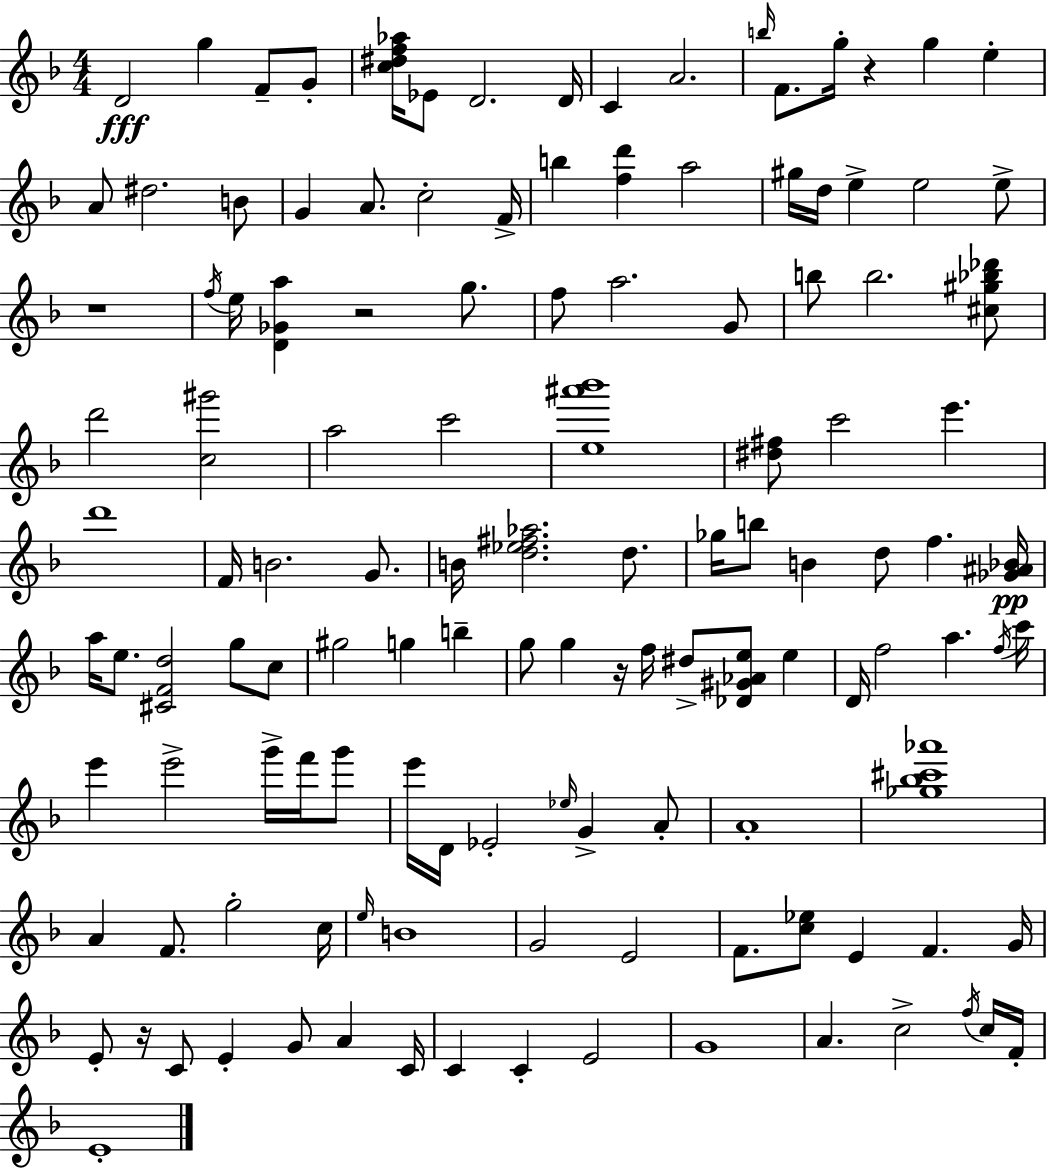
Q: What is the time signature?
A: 4/4